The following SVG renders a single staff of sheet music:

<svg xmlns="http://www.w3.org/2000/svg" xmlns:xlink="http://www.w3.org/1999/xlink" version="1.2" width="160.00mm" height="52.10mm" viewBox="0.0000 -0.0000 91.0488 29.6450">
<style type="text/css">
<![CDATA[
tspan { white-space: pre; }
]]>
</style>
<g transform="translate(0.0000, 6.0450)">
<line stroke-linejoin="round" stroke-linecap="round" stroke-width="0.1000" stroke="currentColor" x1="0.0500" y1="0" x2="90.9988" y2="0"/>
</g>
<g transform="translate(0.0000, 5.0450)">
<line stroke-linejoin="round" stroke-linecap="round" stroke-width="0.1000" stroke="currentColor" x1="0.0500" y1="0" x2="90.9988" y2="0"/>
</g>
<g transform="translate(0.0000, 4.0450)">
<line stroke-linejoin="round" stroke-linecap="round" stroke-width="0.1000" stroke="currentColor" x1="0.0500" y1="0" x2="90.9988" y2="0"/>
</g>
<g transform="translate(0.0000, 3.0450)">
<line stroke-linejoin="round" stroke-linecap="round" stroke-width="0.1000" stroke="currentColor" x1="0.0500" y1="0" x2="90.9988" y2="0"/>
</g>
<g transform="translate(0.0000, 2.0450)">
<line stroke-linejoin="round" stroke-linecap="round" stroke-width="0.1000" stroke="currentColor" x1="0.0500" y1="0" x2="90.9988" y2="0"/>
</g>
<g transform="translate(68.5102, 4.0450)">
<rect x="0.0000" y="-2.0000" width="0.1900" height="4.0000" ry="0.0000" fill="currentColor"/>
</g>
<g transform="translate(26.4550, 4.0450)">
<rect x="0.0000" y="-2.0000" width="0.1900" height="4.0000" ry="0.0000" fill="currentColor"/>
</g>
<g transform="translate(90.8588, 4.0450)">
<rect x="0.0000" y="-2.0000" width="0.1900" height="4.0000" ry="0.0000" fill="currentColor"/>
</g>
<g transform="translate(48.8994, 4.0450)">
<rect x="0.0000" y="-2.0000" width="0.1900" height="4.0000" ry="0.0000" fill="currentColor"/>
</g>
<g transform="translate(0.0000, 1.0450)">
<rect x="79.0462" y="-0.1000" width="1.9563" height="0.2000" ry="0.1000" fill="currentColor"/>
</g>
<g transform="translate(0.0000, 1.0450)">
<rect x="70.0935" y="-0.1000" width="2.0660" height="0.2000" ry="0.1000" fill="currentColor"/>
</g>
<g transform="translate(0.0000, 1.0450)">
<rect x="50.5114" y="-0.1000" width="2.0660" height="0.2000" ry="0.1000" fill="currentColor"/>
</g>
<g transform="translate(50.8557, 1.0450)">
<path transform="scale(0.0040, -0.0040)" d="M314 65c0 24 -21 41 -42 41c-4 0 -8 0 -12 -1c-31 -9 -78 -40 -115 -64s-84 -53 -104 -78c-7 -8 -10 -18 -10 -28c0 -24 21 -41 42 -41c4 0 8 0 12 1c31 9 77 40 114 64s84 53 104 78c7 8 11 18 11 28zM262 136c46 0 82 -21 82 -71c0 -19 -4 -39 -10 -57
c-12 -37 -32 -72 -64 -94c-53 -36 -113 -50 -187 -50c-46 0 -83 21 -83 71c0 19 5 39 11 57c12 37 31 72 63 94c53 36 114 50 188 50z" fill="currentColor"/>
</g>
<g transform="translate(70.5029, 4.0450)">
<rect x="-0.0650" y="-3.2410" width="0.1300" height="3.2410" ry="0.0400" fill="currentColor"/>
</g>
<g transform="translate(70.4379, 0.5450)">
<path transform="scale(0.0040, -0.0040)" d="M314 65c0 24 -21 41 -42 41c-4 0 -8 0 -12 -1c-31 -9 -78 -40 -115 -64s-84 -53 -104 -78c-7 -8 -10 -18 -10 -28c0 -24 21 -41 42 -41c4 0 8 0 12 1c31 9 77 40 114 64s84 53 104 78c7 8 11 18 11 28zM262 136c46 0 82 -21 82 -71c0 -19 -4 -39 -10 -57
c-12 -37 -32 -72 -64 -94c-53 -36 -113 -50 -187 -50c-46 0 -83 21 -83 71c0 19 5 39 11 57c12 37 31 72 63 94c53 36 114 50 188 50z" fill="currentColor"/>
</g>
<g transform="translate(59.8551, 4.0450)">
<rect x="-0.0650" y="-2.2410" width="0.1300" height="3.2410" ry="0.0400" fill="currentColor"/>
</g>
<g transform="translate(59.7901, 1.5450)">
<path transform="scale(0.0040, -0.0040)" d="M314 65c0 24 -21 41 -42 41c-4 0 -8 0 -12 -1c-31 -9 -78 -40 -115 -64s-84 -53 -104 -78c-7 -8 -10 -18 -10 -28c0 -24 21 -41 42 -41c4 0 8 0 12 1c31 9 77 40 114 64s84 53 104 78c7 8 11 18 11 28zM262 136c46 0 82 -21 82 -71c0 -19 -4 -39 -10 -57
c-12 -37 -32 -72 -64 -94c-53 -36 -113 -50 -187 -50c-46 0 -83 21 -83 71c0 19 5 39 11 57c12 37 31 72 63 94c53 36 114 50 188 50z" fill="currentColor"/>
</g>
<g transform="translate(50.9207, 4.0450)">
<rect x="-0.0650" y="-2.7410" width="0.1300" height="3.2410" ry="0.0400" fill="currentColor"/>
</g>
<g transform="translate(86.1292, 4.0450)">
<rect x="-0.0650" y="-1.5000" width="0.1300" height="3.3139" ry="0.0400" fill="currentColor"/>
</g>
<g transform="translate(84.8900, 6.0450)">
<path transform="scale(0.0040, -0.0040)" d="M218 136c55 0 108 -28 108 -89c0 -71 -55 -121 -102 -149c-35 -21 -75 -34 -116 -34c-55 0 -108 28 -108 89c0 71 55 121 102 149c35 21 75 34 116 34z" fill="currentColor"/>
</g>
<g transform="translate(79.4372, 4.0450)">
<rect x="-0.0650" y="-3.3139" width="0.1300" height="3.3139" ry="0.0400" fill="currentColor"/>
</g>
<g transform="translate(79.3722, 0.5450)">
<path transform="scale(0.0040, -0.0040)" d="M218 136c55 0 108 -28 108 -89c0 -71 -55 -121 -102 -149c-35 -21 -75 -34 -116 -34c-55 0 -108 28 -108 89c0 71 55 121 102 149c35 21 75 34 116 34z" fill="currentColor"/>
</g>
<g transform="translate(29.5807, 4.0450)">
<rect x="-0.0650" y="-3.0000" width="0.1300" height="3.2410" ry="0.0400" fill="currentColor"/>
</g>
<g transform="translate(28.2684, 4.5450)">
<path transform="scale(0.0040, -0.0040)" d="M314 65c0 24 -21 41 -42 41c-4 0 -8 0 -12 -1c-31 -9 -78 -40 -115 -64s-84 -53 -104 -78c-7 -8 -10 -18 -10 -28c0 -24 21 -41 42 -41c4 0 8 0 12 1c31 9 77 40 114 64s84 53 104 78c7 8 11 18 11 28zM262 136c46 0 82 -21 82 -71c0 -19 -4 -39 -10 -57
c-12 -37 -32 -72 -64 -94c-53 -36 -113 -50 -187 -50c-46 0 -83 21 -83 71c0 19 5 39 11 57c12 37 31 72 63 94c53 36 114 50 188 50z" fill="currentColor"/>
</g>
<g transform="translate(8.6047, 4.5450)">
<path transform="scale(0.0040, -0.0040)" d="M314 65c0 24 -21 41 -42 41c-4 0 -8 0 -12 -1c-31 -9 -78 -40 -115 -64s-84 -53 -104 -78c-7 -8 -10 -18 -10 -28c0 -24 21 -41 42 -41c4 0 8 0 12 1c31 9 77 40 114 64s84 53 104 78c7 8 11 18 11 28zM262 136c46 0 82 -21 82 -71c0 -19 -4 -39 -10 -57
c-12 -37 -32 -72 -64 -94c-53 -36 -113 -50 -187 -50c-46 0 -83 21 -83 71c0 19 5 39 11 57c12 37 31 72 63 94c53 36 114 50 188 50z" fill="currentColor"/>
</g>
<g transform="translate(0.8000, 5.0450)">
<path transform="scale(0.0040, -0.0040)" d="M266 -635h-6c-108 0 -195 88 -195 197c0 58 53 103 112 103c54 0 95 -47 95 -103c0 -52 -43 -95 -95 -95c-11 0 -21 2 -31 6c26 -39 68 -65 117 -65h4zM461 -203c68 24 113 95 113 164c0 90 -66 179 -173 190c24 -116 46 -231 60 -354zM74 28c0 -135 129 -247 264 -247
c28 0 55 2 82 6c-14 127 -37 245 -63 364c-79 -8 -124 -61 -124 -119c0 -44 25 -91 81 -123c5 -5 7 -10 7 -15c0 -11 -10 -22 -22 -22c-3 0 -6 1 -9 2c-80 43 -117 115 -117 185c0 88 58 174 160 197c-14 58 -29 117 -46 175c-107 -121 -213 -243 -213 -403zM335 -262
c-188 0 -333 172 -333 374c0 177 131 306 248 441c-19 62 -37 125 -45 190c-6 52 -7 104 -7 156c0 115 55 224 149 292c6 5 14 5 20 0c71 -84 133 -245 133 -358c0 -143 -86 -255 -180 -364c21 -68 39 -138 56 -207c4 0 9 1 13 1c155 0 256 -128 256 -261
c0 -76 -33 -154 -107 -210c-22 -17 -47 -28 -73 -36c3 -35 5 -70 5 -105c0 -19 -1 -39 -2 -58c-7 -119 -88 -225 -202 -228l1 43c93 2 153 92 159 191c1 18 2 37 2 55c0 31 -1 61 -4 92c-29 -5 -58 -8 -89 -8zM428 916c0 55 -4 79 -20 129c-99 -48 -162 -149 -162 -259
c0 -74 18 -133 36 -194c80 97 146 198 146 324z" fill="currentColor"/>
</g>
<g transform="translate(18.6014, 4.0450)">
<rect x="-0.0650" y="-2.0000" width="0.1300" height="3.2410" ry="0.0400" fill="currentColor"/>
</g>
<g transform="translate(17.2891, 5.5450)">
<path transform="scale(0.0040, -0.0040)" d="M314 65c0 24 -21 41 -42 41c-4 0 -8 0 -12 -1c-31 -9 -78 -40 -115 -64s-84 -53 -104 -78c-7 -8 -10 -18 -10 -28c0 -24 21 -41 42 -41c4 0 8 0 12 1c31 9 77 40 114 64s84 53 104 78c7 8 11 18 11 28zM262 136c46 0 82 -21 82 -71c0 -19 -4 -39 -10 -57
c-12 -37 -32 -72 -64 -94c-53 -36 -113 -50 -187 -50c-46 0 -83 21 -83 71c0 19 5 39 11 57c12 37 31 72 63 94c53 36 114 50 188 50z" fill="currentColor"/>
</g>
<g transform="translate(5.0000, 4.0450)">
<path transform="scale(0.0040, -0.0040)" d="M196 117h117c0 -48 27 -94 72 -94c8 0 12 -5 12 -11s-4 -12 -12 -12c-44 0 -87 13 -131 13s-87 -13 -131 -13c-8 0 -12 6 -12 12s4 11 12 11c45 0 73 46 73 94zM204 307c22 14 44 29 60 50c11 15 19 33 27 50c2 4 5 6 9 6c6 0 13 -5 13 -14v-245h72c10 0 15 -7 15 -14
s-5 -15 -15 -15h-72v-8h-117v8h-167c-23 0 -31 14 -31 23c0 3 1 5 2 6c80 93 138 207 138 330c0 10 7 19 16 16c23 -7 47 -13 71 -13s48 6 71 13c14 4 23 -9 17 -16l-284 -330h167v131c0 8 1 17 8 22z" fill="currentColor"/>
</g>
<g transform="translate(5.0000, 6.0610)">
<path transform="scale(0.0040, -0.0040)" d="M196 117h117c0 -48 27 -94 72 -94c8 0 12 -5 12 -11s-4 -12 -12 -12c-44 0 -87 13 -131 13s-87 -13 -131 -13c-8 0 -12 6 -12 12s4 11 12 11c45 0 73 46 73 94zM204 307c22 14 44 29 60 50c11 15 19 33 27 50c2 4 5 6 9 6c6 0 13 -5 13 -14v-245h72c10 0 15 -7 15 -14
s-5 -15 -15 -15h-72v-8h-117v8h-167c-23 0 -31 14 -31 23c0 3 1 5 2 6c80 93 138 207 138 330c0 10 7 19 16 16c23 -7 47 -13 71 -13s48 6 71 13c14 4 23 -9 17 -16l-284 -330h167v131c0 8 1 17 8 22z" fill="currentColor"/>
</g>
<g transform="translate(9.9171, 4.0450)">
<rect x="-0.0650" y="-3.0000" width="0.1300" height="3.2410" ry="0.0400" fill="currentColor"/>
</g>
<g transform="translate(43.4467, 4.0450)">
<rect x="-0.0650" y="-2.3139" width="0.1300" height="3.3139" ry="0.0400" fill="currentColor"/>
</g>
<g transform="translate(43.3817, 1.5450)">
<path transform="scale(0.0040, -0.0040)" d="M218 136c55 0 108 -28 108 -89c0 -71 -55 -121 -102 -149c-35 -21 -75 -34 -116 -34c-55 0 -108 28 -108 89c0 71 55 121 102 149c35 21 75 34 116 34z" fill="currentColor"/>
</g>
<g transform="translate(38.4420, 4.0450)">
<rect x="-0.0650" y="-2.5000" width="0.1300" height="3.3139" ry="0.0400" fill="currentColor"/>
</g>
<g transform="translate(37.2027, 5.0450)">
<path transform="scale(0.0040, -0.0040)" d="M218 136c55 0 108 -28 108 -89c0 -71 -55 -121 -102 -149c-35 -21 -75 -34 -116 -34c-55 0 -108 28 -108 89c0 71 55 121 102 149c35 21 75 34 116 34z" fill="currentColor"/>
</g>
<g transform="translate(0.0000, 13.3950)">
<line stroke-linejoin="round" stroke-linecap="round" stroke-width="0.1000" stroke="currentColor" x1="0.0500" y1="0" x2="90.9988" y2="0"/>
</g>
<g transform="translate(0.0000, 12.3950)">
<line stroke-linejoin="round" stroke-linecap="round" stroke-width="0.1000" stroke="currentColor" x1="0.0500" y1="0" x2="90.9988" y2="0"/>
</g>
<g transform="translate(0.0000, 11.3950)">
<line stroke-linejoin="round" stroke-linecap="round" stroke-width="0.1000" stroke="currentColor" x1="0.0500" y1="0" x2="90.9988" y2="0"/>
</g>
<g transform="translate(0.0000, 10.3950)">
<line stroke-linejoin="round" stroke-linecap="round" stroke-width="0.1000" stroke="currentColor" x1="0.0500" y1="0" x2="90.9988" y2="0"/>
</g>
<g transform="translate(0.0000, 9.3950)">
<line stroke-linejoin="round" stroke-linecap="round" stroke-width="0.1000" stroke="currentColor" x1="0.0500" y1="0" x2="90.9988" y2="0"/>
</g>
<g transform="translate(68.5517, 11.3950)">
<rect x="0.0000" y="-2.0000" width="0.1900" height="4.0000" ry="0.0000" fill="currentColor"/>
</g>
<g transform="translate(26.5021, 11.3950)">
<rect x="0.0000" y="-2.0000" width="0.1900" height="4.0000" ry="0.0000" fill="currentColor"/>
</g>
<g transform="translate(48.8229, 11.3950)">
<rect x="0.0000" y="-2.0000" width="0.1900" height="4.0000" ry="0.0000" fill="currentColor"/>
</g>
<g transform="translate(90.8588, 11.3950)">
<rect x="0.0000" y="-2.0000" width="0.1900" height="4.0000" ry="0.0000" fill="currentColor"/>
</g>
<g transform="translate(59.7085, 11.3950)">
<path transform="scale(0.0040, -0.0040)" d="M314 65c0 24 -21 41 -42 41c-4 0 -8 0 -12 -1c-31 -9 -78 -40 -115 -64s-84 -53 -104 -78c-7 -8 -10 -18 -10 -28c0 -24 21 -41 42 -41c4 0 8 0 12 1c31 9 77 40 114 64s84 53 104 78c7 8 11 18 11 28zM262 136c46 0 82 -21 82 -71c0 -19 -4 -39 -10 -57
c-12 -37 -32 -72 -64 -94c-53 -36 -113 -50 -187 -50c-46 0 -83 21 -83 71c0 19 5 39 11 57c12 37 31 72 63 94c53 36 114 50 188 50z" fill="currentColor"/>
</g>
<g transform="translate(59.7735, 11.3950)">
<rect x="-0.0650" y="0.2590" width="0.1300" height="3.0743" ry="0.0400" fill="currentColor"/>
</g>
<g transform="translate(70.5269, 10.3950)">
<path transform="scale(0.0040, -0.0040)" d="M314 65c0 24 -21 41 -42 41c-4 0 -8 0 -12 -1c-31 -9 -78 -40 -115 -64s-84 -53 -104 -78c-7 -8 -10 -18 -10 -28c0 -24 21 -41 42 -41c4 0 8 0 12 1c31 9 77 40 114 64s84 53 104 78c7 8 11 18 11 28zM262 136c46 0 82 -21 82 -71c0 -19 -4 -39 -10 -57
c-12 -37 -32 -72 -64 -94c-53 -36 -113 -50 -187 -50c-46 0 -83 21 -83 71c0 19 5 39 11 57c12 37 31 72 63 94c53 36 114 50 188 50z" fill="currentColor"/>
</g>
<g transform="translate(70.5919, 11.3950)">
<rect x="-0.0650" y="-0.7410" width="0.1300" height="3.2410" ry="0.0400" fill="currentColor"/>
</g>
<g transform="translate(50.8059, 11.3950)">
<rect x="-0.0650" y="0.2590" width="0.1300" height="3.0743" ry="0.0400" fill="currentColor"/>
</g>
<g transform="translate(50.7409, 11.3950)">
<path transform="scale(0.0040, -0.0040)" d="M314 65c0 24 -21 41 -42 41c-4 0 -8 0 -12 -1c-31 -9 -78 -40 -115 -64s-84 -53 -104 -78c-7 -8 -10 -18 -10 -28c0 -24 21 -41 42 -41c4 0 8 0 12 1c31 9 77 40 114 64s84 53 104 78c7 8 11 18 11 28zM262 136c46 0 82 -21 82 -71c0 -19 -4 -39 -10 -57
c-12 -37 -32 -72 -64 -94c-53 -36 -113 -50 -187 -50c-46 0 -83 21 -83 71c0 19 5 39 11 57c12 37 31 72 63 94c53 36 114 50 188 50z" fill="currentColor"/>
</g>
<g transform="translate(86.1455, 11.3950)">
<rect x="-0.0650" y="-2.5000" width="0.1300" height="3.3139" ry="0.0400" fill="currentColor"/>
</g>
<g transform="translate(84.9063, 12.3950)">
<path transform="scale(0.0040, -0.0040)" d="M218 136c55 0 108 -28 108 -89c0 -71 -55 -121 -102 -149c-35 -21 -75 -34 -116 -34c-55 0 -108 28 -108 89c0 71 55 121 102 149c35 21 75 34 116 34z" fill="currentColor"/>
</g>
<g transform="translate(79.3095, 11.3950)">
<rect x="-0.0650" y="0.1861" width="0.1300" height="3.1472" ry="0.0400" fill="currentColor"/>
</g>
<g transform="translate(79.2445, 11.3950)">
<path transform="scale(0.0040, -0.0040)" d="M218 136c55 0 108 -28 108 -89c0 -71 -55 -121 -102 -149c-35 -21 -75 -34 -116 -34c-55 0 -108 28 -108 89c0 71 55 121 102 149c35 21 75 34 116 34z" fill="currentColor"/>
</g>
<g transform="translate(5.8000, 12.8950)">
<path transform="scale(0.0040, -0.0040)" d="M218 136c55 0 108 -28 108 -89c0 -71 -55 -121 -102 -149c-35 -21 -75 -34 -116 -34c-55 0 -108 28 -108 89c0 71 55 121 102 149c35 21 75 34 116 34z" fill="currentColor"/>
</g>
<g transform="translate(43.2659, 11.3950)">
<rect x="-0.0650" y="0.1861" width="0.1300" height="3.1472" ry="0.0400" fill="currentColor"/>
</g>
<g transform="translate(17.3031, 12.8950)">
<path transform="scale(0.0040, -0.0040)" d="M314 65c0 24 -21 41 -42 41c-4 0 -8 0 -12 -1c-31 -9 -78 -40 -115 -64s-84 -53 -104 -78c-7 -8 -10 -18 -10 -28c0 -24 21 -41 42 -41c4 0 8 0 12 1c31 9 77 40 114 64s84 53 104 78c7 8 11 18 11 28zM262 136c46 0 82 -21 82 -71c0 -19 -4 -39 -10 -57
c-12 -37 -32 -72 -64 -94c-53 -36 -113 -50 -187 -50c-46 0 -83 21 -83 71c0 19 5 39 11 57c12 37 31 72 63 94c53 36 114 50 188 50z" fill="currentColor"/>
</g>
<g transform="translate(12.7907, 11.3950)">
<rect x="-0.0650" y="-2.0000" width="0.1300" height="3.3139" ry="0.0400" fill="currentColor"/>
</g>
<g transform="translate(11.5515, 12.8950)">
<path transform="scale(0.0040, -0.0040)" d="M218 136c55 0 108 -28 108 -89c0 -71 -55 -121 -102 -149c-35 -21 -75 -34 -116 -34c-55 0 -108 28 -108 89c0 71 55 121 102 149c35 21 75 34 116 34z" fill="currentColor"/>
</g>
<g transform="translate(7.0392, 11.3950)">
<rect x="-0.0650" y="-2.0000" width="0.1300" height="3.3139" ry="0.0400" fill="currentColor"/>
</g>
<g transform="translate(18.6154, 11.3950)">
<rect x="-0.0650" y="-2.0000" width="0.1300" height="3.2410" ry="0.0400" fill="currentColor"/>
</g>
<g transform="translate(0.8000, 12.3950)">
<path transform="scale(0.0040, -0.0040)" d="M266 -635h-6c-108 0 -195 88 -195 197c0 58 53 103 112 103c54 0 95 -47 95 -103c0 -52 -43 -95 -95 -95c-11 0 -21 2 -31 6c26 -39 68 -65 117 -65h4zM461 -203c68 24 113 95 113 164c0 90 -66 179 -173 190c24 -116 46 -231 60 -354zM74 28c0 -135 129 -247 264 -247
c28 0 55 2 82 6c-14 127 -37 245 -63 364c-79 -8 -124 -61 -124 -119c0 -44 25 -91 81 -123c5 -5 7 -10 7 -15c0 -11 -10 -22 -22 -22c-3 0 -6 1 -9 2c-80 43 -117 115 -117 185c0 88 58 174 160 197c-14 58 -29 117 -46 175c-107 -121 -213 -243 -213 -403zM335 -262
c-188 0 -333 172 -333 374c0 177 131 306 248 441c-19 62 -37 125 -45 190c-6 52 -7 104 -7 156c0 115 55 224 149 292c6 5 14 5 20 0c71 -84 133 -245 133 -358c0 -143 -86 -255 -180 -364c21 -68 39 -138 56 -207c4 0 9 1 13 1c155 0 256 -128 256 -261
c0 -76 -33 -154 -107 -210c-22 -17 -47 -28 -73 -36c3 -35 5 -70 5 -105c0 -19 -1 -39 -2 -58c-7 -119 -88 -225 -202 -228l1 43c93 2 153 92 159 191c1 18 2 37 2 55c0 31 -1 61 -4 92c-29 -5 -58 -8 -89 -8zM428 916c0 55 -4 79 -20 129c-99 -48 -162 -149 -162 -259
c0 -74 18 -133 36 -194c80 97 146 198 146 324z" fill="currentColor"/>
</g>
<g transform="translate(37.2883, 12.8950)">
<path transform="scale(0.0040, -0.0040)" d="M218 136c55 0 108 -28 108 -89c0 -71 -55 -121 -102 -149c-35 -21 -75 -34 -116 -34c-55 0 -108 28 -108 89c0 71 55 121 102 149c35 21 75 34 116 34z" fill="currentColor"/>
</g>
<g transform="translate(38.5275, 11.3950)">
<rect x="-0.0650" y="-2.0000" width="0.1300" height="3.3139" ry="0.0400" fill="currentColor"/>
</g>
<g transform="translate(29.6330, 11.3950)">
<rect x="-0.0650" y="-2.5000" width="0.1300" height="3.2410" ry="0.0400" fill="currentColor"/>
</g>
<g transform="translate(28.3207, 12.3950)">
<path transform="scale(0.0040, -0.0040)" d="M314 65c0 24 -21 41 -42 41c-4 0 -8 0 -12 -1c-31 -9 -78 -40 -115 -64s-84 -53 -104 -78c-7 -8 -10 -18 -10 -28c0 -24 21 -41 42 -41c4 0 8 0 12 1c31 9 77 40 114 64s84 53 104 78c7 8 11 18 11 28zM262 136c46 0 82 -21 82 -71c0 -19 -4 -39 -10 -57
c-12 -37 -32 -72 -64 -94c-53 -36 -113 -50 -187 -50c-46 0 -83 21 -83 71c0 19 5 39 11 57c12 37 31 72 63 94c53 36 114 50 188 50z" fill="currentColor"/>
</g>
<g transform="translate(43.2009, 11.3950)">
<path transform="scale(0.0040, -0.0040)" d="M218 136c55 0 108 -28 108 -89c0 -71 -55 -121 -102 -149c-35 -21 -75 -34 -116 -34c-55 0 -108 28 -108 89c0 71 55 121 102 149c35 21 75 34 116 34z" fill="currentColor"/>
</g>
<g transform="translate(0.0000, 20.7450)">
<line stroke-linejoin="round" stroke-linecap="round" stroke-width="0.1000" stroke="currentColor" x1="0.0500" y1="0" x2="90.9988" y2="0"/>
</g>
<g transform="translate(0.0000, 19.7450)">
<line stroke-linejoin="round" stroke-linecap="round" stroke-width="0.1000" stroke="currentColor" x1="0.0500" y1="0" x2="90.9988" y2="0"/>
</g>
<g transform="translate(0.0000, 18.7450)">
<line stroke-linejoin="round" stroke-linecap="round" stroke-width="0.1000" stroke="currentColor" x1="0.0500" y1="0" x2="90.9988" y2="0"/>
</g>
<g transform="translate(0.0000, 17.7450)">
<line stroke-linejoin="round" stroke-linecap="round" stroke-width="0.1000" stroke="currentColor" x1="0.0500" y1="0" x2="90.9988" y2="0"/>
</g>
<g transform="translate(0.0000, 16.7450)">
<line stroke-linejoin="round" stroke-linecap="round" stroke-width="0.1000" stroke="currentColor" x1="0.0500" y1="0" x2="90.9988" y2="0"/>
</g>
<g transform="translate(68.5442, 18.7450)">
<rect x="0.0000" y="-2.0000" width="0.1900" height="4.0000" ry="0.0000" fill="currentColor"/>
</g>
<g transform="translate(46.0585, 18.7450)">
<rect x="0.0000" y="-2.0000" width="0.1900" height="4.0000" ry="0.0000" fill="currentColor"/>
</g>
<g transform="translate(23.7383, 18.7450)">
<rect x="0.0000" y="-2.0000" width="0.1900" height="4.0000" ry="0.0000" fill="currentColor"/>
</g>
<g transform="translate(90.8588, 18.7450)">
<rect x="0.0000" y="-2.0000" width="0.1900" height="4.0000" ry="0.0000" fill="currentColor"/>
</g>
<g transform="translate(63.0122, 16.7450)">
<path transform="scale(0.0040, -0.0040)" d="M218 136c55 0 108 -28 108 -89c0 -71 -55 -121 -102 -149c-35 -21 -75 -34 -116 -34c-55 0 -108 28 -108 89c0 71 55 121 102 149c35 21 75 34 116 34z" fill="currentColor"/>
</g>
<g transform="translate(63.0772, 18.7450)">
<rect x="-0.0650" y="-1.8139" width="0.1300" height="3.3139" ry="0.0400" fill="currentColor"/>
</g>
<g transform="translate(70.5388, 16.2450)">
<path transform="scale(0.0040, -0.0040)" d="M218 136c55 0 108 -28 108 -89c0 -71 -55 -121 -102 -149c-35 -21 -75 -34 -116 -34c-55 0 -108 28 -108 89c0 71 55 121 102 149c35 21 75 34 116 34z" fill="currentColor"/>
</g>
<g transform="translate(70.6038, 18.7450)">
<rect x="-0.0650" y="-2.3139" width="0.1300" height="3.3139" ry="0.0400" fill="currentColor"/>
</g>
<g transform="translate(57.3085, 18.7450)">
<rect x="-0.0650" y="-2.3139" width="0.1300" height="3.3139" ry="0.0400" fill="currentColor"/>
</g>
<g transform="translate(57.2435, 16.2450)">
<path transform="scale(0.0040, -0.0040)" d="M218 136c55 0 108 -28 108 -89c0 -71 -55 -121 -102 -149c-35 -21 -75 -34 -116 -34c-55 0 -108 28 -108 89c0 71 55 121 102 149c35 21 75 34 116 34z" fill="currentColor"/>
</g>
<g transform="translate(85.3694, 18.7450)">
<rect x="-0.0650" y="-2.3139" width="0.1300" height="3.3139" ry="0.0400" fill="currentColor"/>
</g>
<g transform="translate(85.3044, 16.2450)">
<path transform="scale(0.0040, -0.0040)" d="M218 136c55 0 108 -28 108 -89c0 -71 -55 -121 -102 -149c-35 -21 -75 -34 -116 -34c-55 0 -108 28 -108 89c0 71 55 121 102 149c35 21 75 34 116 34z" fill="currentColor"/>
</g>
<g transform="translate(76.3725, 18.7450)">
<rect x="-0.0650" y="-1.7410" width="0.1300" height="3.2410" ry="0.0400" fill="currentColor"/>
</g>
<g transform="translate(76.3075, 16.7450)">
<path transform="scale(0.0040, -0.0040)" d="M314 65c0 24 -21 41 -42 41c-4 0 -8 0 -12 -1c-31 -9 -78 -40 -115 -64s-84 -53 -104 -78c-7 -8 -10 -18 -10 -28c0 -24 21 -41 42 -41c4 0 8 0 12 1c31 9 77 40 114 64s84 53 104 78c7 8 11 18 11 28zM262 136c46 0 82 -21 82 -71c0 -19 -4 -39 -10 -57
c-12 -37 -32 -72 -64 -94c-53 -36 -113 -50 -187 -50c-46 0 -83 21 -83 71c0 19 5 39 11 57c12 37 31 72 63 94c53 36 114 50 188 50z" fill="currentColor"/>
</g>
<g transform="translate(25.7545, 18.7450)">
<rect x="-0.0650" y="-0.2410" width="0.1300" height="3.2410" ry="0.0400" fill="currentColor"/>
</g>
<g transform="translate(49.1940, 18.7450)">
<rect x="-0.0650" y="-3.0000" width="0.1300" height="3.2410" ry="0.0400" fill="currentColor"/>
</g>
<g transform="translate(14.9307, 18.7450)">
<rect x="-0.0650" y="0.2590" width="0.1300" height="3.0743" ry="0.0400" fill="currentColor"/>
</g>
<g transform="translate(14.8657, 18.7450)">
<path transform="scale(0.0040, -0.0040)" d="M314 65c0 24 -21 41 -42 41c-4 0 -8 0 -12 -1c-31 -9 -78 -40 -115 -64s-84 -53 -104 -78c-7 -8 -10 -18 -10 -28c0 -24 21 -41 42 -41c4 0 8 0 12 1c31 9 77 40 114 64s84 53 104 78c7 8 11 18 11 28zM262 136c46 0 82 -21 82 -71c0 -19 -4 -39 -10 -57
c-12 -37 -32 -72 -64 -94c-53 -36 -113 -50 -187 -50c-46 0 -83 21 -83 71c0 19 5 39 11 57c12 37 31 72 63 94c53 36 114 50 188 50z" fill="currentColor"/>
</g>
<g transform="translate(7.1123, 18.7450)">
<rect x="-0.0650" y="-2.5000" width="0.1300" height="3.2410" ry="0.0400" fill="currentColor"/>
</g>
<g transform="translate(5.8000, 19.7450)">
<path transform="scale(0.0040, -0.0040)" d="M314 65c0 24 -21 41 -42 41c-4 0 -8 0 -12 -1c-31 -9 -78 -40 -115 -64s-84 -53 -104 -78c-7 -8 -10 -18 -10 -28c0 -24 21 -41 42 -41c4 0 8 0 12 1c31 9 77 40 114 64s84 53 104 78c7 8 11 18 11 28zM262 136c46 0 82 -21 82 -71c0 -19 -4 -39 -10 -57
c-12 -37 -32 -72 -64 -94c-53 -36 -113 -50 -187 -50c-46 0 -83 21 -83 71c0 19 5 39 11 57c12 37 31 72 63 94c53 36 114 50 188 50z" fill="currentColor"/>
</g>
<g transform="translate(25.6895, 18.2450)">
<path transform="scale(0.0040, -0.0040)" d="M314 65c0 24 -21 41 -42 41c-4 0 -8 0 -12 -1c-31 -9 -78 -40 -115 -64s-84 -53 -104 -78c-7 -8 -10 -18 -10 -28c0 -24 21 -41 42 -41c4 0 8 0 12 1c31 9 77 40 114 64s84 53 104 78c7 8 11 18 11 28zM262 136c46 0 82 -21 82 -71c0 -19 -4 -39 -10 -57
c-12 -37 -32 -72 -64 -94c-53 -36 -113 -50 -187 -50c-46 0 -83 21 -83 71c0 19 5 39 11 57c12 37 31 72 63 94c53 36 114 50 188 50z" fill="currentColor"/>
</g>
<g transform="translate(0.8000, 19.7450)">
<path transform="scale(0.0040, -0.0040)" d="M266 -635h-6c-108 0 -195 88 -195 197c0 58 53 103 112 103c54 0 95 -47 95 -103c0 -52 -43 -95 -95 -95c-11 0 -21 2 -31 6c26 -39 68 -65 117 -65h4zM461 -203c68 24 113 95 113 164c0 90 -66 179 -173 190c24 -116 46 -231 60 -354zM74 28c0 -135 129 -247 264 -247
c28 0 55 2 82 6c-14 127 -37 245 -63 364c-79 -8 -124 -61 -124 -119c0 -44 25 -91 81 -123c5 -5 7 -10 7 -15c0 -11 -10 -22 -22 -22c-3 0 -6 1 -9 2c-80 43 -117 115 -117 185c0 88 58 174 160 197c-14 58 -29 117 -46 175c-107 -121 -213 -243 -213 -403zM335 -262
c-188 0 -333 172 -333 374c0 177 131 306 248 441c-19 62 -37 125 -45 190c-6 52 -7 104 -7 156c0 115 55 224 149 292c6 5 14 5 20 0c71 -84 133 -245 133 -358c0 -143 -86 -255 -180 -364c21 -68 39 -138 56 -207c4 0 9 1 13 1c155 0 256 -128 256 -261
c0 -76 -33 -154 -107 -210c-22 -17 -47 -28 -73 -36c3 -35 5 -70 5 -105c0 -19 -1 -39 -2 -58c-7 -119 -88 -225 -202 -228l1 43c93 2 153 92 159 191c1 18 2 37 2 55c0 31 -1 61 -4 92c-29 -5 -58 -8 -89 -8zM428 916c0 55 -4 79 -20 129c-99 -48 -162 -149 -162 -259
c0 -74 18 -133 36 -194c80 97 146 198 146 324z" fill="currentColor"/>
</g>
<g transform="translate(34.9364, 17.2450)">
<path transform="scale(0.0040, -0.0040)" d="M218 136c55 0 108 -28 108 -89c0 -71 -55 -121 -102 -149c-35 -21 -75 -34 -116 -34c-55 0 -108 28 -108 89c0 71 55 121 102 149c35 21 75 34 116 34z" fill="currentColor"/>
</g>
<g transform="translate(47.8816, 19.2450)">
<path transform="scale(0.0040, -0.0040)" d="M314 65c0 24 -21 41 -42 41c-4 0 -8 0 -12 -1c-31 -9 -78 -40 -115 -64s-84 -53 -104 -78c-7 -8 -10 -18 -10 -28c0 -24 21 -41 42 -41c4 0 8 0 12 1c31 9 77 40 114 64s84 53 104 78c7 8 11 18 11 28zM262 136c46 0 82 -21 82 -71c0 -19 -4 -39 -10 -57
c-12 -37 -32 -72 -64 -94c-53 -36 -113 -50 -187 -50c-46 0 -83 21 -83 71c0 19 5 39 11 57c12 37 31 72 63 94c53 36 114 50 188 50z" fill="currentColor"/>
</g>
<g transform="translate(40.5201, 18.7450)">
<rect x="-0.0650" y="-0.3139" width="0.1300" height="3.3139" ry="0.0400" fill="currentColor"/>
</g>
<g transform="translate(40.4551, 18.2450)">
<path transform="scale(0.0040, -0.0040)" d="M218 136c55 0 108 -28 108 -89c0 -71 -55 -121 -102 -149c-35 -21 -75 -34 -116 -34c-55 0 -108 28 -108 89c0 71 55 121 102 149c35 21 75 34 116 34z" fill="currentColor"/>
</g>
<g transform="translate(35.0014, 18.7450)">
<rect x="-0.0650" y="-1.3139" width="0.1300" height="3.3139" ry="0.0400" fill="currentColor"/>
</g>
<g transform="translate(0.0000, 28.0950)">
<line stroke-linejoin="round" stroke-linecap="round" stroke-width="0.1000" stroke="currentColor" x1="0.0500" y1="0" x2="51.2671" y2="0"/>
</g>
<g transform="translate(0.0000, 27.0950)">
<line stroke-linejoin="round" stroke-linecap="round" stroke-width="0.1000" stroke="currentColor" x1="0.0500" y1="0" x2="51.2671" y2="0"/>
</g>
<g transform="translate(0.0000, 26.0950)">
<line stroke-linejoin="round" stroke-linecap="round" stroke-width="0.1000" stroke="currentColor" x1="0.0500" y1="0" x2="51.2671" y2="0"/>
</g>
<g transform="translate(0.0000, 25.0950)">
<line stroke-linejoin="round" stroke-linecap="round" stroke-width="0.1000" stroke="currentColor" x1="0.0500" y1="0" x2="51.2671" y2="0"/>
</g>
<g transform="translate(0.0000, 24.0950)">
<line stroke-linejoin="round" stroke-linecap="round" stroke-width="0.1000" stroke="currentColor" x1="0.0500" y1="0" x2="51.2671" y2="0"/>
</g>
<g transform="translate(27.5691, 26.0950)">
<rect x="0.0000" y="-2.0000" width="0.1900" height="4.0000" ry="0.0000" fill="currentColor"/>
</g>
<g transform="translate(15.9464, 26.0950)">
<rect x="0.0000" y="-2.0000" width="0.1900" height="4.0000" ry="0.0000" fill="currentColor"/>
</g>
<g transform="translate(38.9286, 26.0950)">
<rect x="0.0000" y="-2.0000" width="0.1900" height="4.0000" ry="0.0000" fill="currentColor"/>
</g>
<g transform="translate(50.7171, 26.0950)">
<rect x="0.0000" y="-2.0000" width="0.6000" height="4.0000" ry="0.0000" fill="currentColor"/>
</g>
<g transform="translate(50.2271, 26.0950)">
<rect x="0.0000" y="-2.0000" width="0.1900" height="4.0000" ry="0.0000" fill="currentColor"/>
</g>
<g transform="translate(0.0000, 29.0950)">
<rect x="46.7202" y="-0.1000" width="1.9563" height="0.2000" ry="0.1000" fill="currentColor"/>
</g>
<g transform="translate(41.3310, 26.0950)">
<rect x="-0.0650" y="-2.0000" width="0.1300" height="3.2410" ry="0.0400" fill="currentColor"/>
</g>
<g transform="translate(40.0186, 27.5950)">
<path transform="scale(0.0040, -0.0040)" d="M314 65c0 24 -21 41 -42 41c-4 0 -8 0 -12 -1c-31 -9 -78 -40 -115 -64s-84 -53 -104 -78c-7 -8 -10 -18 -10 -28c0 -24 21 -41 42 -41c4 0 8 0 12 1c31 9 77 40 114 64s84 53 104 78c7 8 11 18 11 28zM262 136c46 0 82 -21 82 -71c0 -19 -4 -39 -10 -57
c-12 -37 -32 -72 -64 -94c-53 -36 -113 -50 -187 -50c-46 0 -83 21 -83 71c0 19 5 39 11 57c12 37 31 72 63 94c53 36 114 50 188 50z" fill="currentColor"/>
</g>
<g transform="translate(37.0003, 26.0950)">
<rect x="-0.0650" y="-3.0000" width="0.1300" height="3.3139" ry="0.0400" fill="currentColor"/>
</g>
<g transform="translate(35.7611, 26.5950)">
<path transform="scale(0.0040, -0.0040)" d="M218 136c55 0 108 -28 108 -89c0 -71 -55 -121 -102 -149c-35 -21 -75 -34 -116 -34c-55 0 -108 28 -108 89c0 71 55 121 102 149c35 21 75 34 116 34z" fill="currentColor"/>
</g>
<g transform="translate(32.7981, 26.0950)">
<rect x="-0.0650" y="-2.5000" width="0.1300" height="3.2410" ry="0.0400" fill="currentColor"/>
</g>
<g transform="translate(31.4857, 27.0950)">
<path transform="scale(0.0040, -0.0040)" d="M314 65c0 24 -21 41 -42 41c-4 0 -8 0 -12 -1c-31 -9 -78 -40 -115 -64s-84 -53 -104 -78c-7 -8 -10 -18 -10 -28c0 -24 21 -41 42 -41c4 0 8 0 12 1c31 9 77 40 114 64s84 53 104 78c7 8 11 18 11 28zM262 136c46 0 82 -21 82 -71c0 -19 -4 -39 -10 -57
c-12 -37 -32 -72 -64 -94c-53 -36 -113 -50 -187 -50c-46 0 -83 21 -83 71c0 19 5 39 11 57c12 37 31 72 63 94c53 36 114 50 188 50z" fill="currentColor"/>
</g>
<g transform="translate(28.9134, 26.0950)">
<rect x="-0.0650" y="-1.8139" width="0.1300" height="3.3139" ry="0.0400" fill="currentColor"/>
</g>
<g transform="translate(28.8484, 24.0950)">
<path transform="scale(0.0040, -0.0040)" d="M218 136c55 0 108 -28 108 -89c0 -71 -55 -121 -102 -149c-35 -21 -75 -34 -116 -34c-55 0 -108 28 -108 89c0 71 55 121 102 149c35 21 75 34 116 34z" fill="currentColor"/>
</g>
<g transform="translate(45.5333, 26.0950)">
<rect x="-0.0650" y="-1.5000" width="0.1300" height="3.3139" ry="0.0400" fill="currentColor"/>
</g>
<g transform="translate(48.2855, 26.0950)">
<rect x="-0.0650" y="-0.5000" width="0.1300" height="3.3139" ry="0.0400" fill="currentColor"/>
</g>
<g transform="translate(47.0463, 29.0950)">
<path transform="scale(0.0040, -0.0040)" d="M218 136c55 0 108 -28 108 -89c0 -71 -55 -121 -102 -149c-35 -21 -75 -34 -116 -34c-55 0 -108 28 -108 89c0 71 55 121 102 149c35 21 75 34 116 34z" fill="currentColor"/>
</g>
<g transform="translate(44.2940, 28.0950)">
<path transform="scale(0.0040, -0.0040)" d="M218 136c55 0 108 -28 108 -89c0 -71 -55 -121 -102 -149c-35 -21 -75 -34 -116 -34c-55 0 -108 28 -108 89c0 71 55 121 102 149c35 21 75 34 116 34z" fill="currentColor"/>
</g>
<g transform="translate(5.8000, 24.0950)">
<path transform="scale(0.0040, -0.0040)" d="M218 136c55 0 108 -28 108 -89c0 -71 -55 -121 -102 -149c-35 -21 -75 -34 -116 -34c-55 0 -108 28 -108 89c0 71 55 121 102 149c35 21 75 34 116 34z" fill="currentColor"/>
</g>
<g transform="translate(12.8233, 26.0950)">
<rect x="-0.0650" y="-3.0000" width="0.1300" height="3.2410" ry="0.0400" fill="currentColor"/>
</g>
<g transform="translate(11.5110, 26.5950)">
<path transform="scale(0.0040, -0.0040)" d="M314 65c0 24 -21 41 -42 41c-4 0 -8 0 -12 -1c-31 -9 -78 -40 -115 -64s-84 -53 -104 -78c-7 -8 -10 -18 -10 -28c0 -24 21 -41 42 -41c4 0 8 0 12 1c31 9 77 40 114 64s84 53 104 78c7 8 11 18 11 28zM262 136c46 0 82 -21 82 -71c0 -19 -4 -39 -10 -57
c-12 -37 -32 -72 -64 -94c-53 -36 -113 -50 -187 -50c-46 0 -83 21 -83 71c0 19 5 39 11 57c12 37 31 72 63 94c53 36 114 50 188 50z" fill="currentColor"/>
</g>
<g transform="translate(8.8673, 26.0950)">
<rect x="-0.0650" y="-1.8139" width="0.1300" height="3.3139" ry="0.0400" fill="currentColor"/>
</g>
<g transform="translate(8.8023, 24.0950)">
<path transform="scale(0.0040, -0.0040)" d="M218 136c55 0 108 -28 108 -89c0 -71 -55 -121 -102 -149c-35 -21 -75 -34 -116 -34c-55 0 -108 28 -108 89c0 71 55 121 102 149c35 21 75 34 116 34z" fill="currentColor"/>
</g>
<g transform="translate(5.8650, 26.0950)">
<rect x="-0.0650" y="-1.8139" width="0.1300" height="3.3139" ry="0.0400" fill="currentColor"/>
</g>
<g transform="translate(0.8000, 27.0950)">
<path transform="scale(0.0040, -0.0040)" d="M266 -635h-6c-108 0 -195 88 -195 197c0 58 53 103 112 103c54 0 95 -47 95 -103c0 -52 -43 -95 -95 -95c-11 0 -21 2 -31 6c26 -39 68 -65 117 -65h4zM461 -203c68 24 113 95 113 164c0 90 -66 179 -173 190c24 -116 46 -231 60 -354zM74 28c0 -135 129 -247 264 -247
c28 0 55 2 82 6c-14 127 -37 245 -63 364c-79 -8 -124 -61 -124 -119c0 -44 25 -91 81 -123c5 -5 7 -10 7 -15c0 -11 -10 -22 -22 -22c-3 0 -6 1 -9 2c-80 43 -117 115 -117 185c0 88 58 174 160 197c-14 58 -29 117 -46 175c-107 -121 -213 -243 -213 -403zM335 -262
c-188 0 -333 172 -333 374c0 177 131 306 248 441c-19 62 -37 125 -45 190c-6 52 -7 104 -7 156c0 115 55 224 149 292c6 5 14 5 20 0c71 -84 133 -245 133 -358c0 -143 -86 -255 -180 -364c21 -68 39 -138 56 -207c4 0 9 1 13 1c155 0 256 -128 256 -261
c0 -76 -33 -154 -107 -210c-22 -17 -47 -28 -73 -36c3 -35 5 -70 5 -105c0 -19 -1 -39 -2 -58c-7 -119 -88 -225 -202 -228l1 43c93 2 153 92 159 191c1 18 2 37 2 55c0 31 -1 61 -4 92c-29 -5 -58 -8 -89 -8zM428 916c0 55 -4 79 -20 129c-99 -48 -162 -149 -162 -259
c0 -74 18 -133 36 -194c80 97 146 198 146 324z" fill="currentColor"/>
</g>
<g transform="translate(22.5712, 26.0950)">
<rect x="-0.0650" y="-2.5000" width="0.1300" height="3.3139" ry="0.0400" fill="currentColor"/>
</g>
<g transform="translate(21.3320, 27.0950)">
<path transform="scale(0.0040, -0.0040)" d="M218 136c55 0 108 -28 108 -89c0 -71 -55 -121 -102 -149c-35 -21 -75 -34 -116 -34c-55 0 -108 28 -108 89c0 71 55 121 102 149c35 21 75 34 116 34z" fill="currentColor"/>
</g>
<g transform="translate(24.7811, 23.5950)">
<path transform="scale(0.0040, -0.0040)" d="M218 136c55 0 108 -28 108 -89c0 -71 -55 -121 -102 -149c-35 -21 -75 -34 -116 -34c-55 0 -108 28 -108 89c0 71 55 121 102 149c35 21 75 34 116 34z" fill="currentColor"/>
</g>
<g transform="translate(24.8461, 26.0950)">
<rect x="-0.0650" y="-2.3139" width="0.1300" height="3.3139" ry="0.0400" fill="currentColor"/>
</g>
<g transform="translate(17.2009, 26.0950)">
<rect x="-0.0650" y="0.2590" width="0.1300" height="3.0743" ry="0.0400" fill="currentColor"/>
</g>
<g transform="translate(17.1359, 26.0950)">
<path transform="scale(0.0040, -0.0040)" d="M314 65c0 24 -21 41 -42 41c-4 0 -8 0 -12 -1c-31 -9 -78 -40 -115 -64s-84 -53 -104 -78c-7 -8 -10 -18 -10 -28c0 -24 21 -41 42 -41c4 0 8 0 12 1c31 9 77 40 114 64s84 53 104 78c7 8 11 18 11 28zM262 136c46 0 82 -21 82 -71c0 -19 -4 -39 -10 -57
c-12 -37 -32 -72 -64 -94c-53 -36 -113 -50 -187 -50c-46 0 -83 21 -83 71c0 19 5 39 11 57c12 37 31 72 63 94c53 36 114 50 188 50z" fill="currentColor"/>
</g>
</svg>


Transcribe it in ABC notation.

X:1
T:
M:4/4
L:1/8
K:C
A4 F4 | A4 G2 g2 | a4 g4 | b4 b2 E2 |
F2 F2 F4 | G4 F2 B2 | B4 B4 | d4 B2 G2 |
G4 B4 | c4 e2 c2 | A4 g2 f2 | g2 f4 g2 |
f2 f2 A4 | B4 G2 g2 | f2 G4 A2 | F4 E2 C2 |]